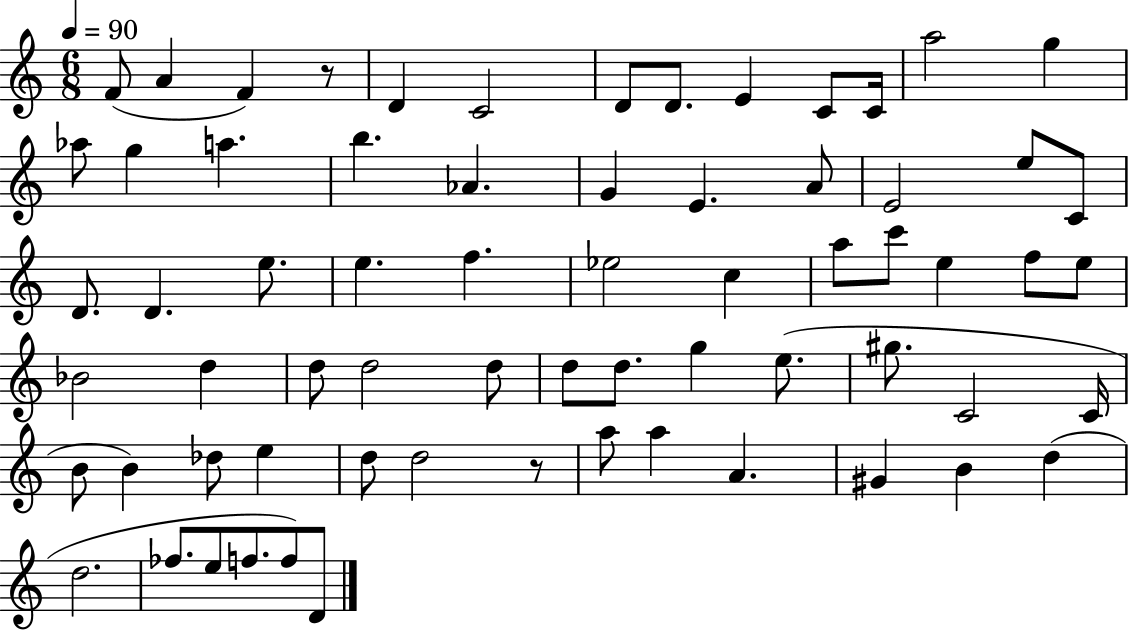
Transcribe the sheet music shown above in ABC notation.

X:1
T:
M:6/8
L:1/8
Q:1/4=90
K:C
(F A2 F2) z | D2 C4 | D D3/2 E2 C C/2 | a4 g2 |
_a g2 =a3 | b3 _A3 | G2 E3 A | E4 e C |
D3/2 D3 e3/2 | e3 f3 | _e4 c2 | a c' e2 f e |
_B4 d2 | d d4 d | d d3/2 g2 (e3/2 | ^g3/2 C4 C/2 |
B B2) _d e2 | d d4 z | a a2 A3 | ^G2 B2 (d2 |
d6 | _f3/2 e =f3/2 =f) D |]